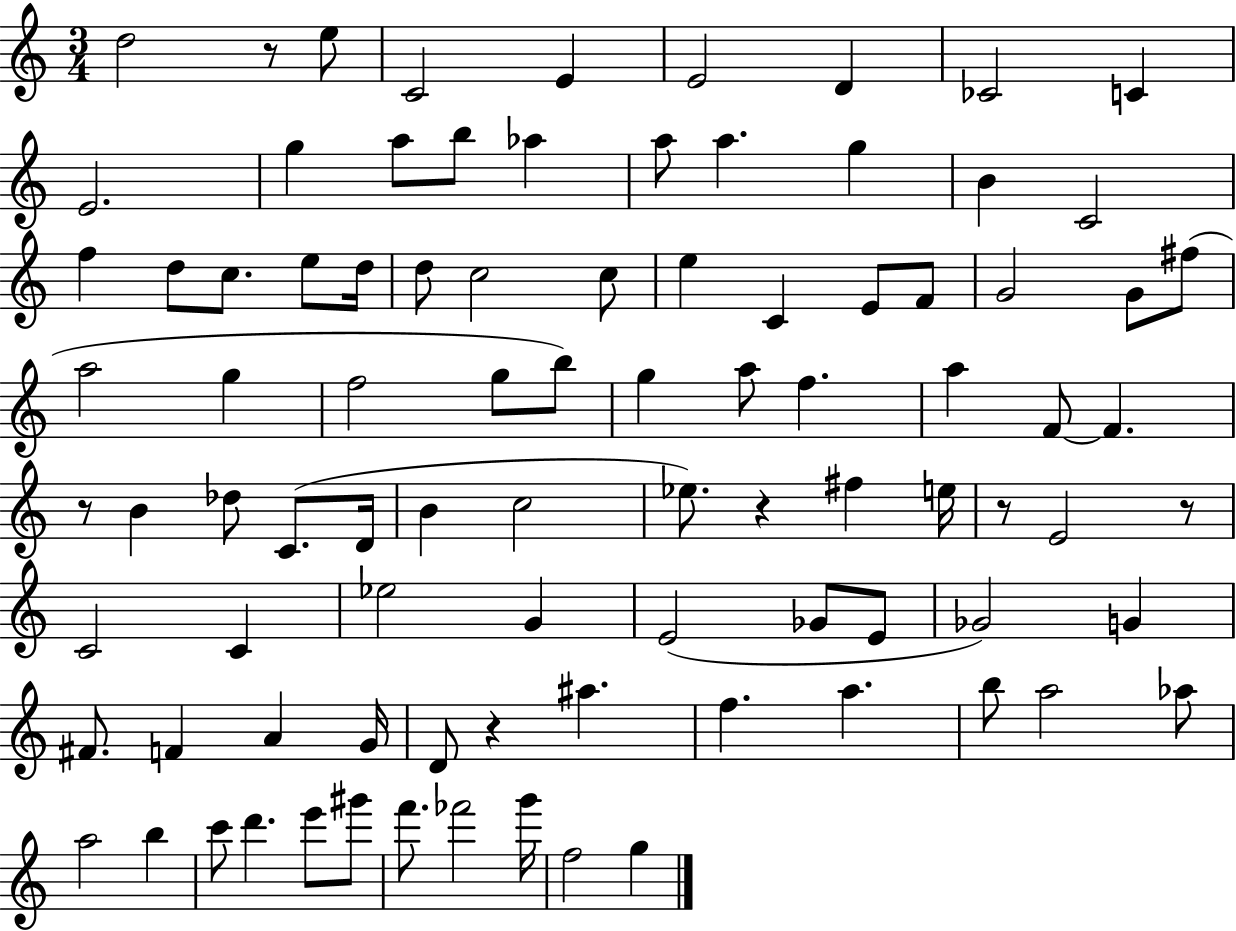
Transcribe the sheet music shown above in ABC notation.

X:1
T:
M:3/4
L:1/8
K:C
d4 z e | C4 E2 | E4 D2 | _C4 =C2 |
E6 | g2 a b _a2 | a a3 g2 | B2 C4 |
f2 d c3/2 e d/2 | d c4 c | e2 C2 E F | G4 G (^f |
a4 g2 | f4 g b) | g2 a f3 | a2 F- F3 |
z B2 _d (C3/2 =D/2 | B2 c4 | _e3/2) z2 ^f2 =e/2 | z E4 z |
C4 C2 | _e4 G2 | (E4 _G E | _G4) =G2 |
^F3/2 =F2 A2 G/2 | D z2 ^a3 | f3 a3 | b a4 _a |
a4 b2 | c' d'3 e' ^g' | f'3/2 _f'4 g'/2 | f4 g2 |]